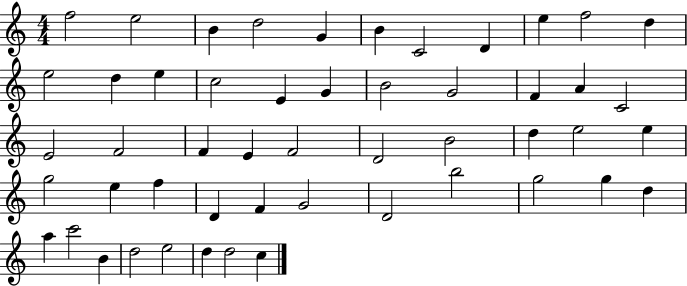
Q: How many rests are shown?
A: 0